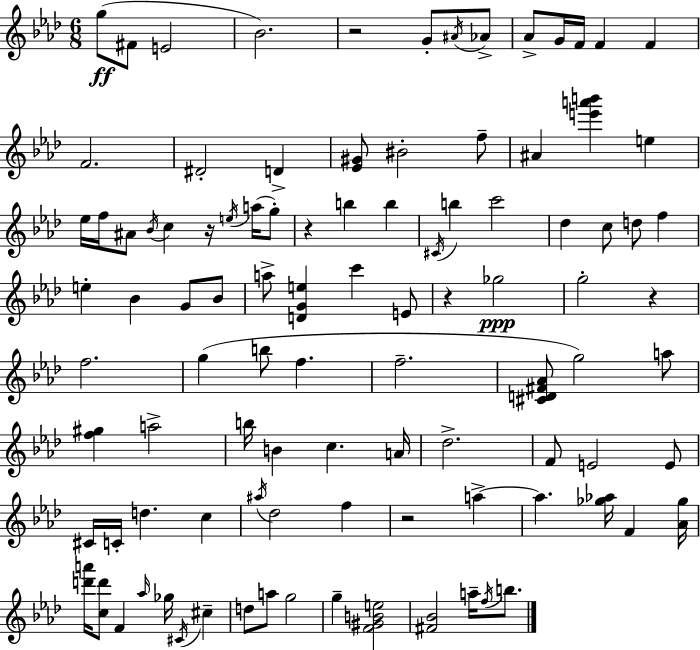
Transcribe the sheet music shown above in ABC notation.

X:1
T:
M:6/8
L:1/8
K:Fm
(!ff!g ^F =E4 | B6) | z4 .G {/^A/2} !accent!_A | !accent!A G/2 F/2 F2 F2 |
F6 | .^D4 !accent!=D2 | [E^G] .^B4 !tenuto!f | ^A2 [=e'=a'=b']2 =e2 |
e/2 f/2 ^A {/B/2} c2 z/2 {/=e/2} (=a/2 .g) | z2 =b2 =b2 | {/^C/2} =b2 =c'4 | d2 c =d f2 |
.=e2 B2 G B | !accent!=a [=DG=e]2 c'2 =E | z2 !ppp!_g4 | .g4 z2 |
f6 | (g2 =b f3 | !tenuto!f6 | [^C=D^FA] g4) =a |
[f^g]2 !accent!=a4 | =b/2 =B2 c3 =A/2 | !accent!d6 | F =E4 =E |
^C/2 .=C/2 =d3 =c2 | {/^a/2} d4 f2 | z4 !accent!=a2- | =a3 [_g_a]/2 F2 [_A_g]/2 |
[=d'=a']/2 [c=d'] F2 {_a/2} _g/2 {/^C/2} !tenuto!^c2 | =d =a g4 | !tenuto!g2 [F^G=B=e]4 | [^FB]4 !tenuto!=a/2 {/=f/2} =b3/2 |]